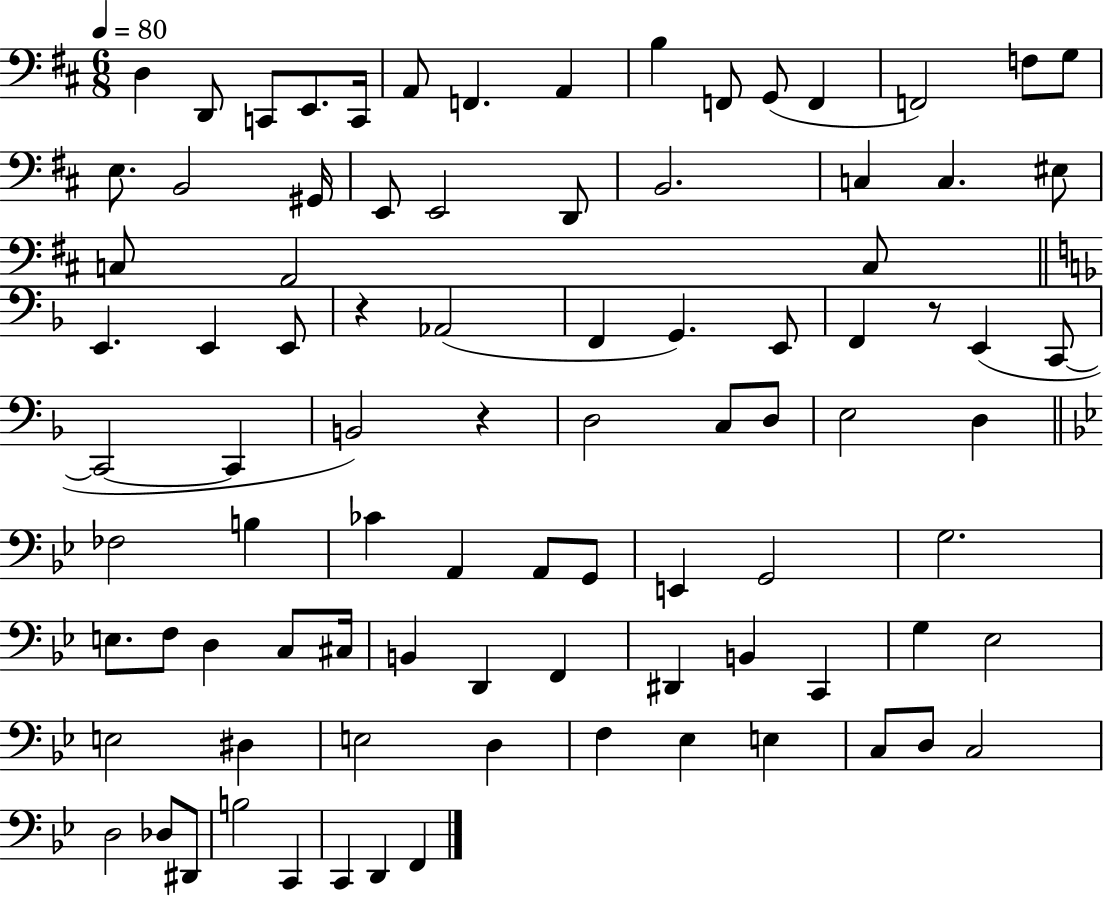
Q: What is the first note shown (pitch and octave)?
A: D3